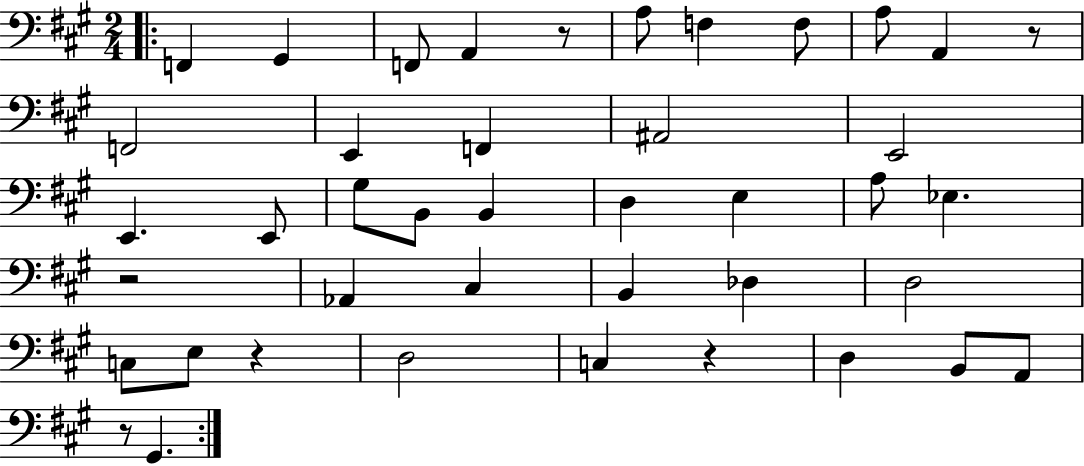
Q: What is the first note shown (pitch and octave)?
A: F2